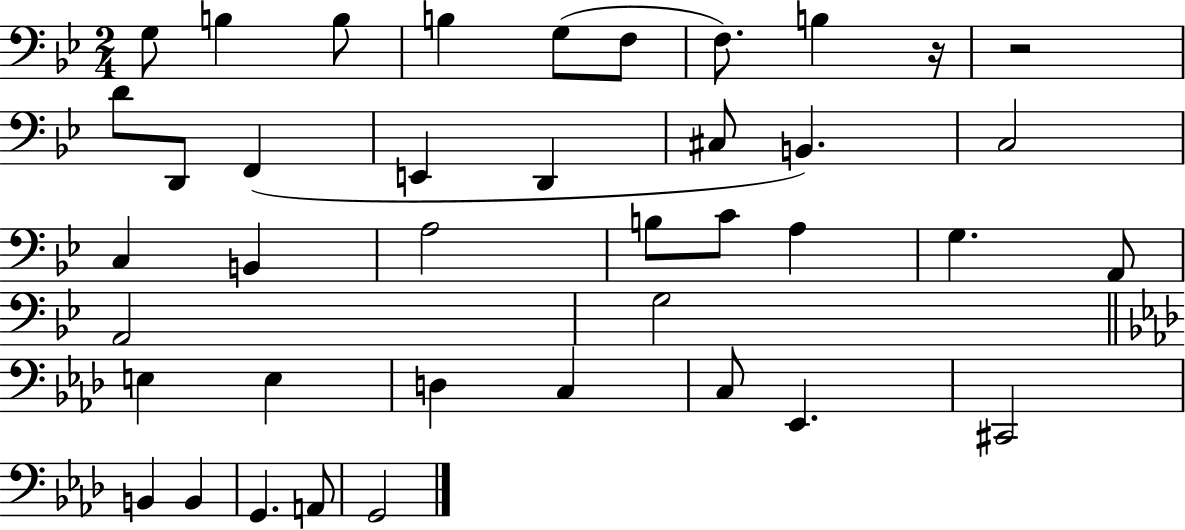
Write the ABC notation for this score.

X:1
T:
M:2/4
L:1/8
K:Bb clef=bass
G, =B,2 =B, | =B,2 (G, F, | F,3/2) =B,2 z/2 | z4 |
D D,, (F,,2 | =E,,2 D,,2 | ^C, =B,,3) | C,4 |
C,2 =B,,2 | A,4 | =B, C A,2 | G,3 A,, |
A,,4 | G,4 ||
K:Ab clef=bass
=E,2 =E,2 | =D,2 C,2 | C, E,,3 | ^C,,4 |
=B,,2 =B,,2 | G,,3 =A,, | G,,4 |]